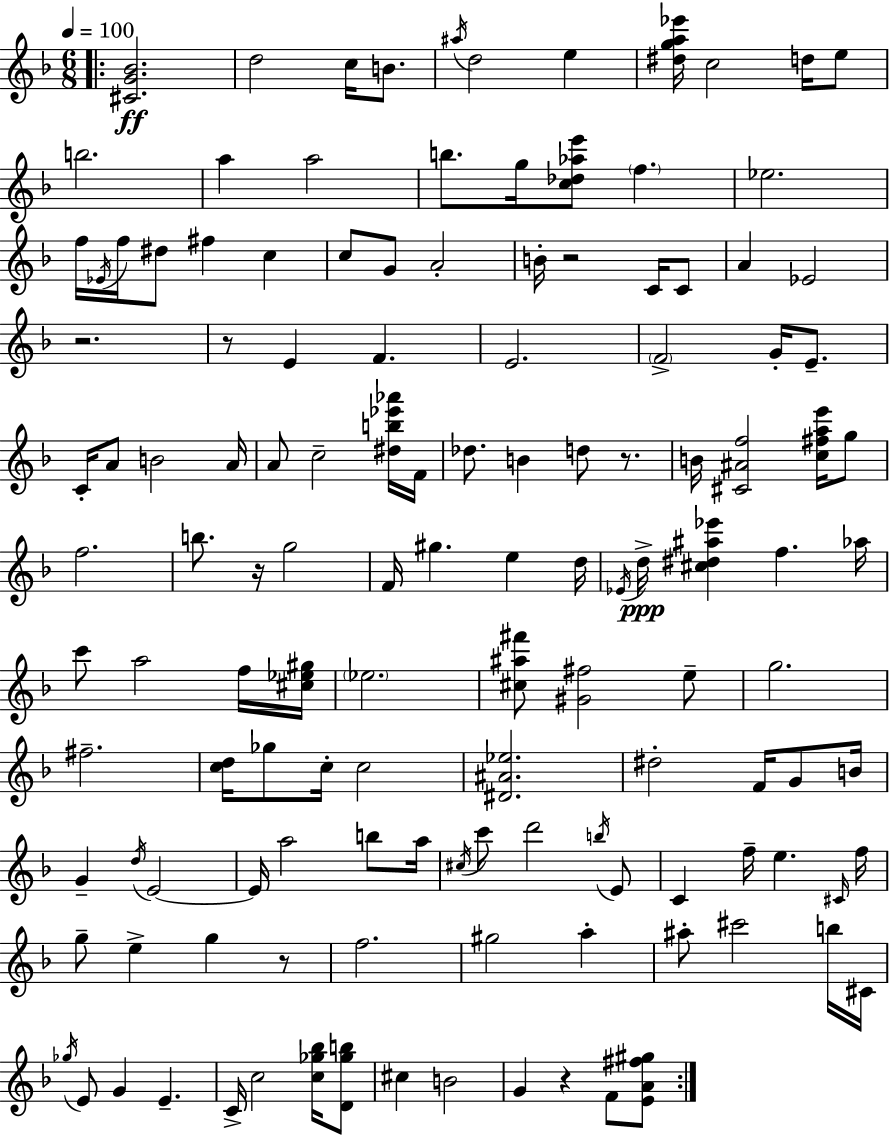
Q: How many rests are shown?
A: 7